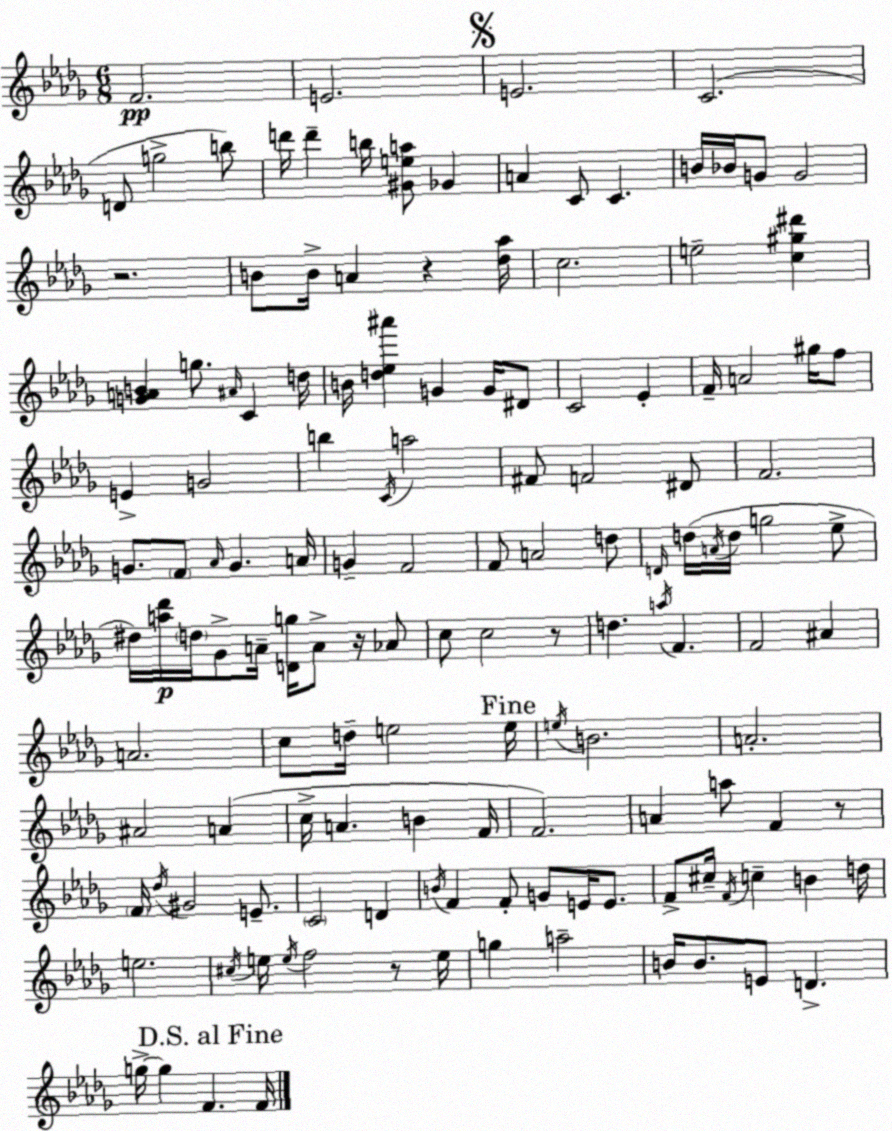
X:1
T:
M:6/8
L:1/8
K:Bbm
!pp!F6 | =E6 !segno!| =E6 | (C6 |
=D !accent!=g4 =b) | =d'/2 !tenuto!=d'2 =b/2 [^G=e=a] _G2 | =A2 C C3 | =B/2 _B/2 =G =G4 |
z6 | =B !accent!=B/2 =A2 z2 [d_a]/2 | c6 | !tenuto!=e4 [c^g^d']2 |
[=G=A=B]2 =g3/2 {^A/2} C2 =d/2 | =B/2 [=de^a']2 =G2 =G/2 ^D | C4 .E2 | !tenuto!F/2 =A4 ^g/2 f |
!accent!=E2 =G4 | =b2 {/C/2} =a4 | ^F =F4 ^D | F6 |
=G3/2 F {A/2} =G3 =A/2 | !tenuto!=G2 F4 | F =A4 =d | {=D/2} (=d/2 {/=A/2} =d/2 =g4 !accent!e |
^d/2) !p![=a_d']/2 =d/2 !accent!G !tenuto!=A/2 [=D=g]/2 !accent!=A z/2 _A | c c4 z | =d3 {/=a/2} F3 | F4 ^A2 |
=A6 | c !tenuto!=d/2 =e4 =e/2 "^Fine"| {/=e/2} =B6 | .=A6 |
^A4 (=A2 | !accent!c/2 =A3 =B2 F/2 | F6) | =A2 =a F2 z |
F/2 {/d/2} ^G4 !tenuto!=E3/2 | C4 =D2 | {/=B/2} F2 .F =G =E/2 =E3/2 | !accent!F !tenuto!^c/2 {/F/2} !tenuto!=c2 =B2 =d/2 |
=e6 | {/^c/2} =e/2 {/=e/2} f4 z =e/2 | =g2 !tenuto!=a4 | =B/2 =B3/2 =E !accent!=D3 |
!accent!=g/2- =g2 F3 F/2 "^D.S. al Fine"|]